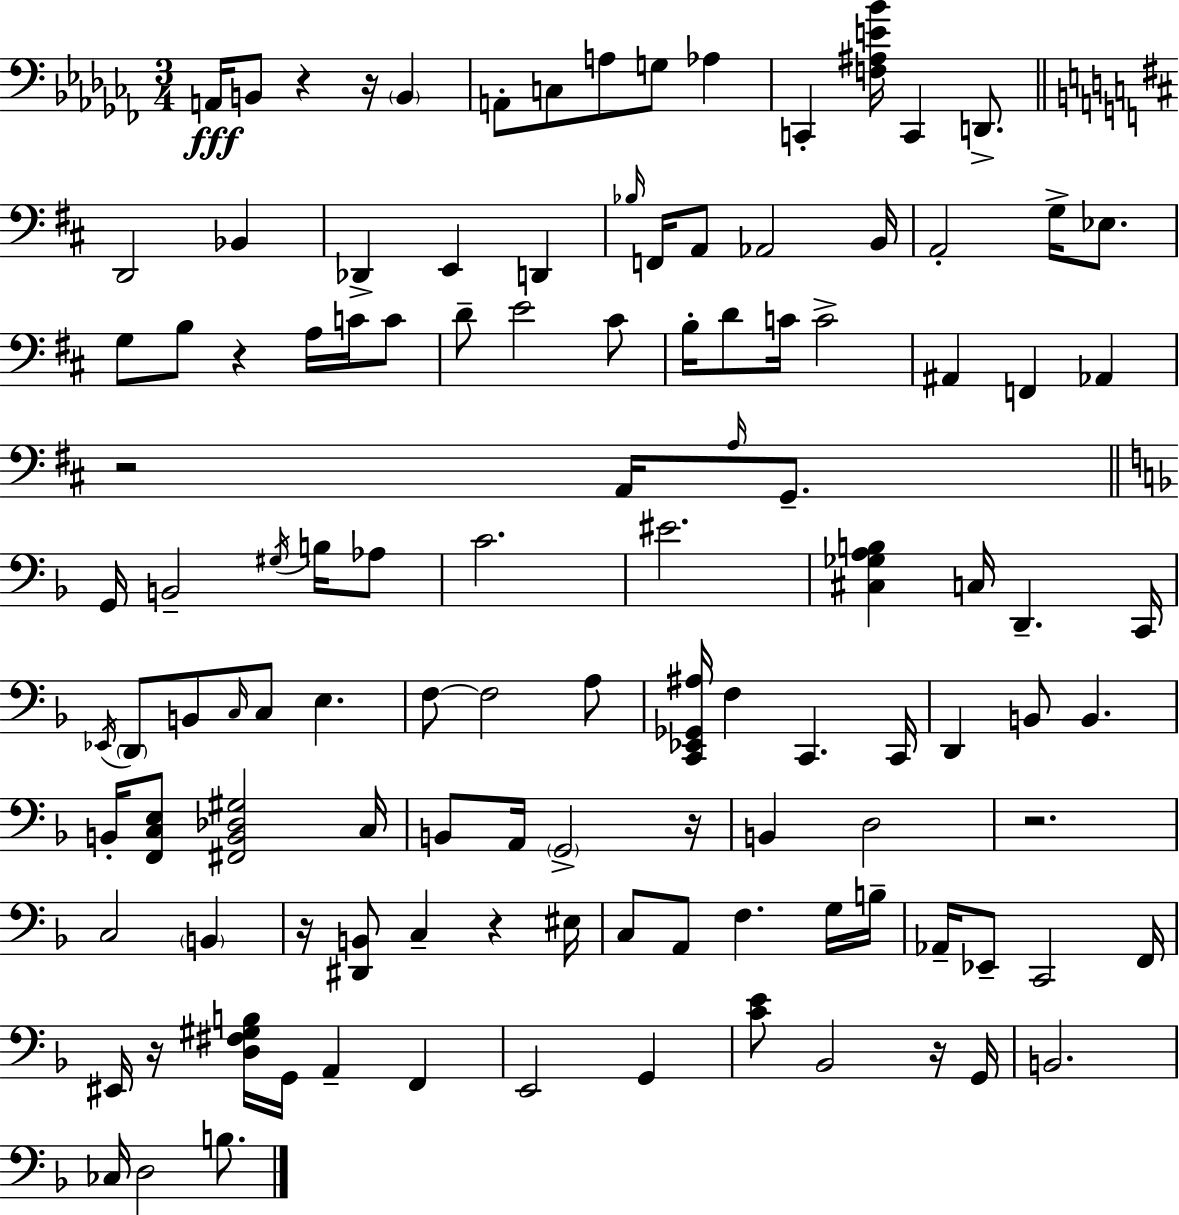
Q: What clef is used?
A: bass